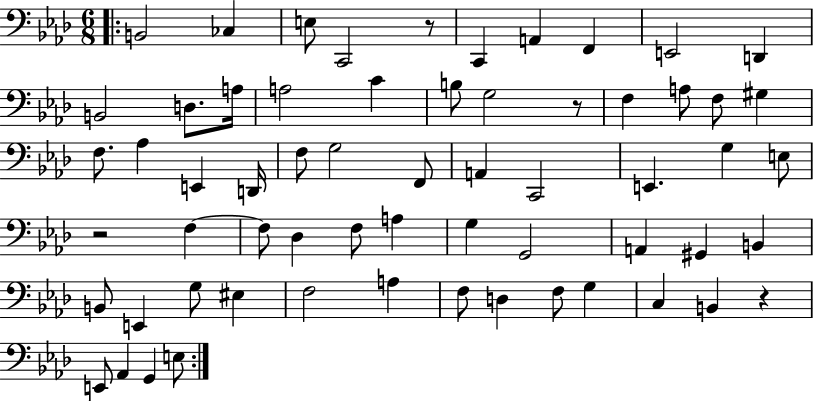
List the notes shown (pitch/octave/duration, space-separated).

B2/h Cb3/q E3/e C2/h R/e C2/q A2/q F2/q E2/h D2/q B2/h D3/e. A3/s A3/h C4/q B3/e G3/h R/e F3/q A3/e F3/e G#3/q F3/e. Ab3/q E2/q D2/s F3/e G3/h F2/e A2/q C2/h E2/q. G3/q E3/e R/h F3/q F3/e Db3/q F3/e A3/q G3/q G2/h A2/q G#2/q B2/q B2/e E2/q G3/e E#3/q F3/h A3/q F3/e D3/q F3/e G3/q C3/q B2/q R/q E2/e Ab2/q G2/q E3/e